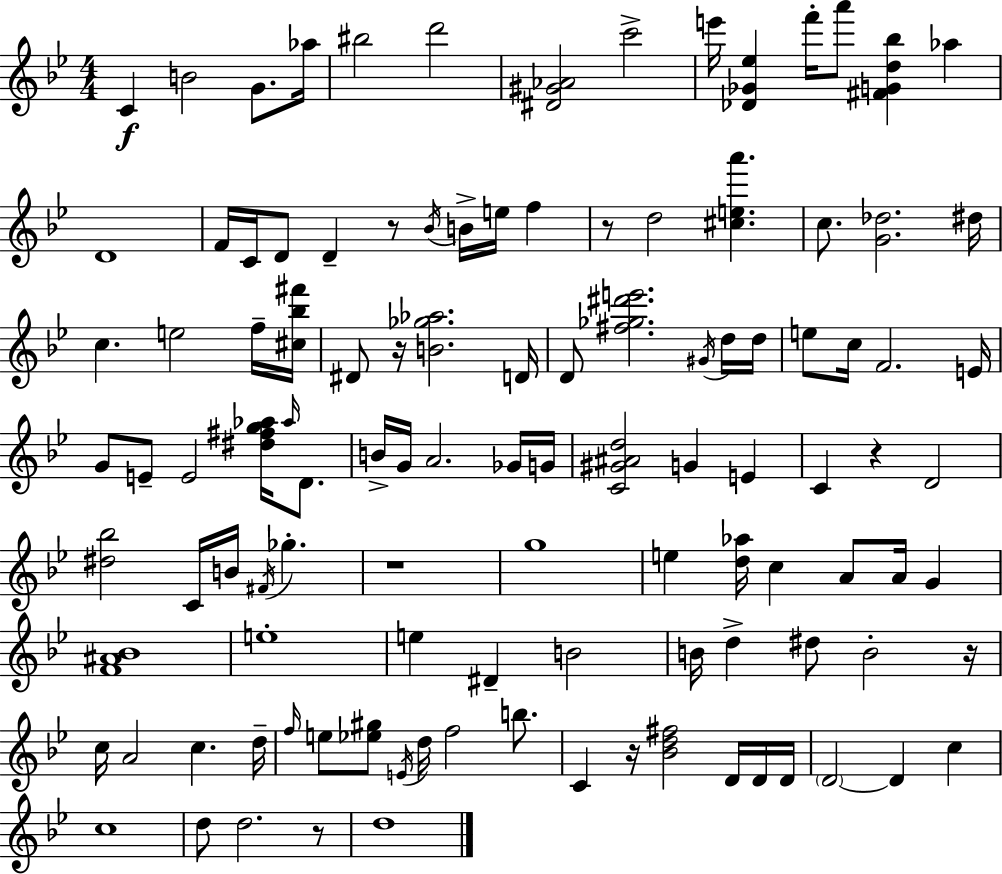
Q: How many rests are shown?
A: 8